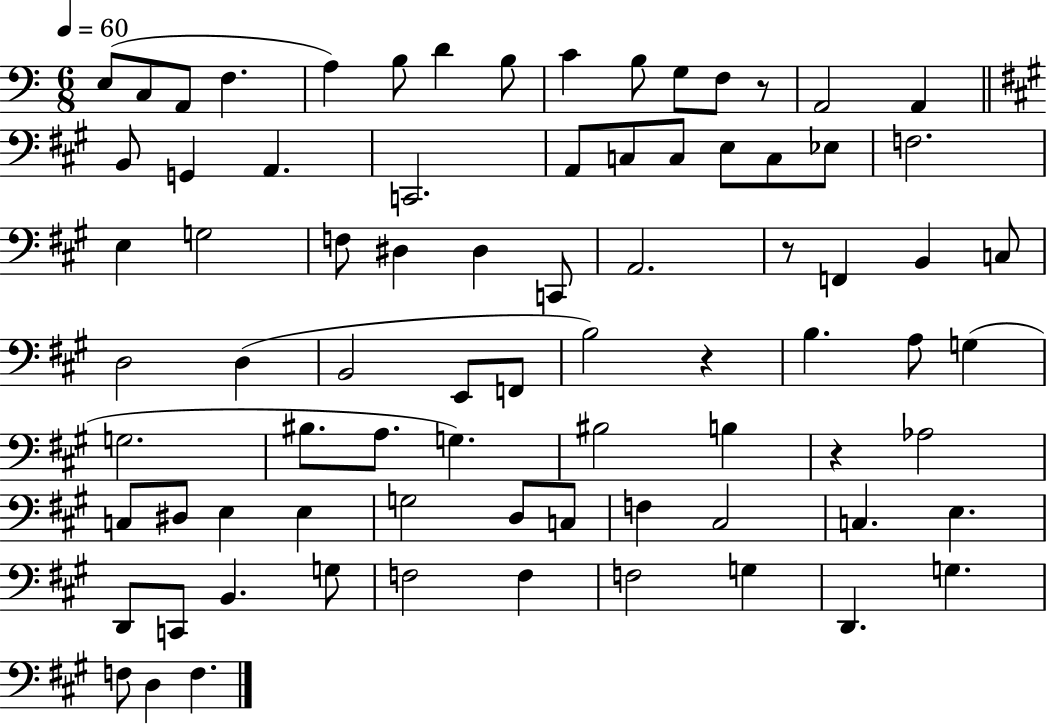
{
  \clef bass
  \numericTimeSignature
  \time 6/8
  \key c \major
  \tempo 4 = 60
  e8( c8 a,8 f4. | a4) b8 d'4 b8 | c'4 b8 g8 f8 r8 | a,2 a,4 | \break \bar "||" \break \key a \major b,8 g,4 a,4. | c,2. | a,8 c8 c8 e8 c8 ees8 | f2. | \break e4 g2 | f8 dis4 dis4 c,8 | a,2. | r8 f,4 b,4 c8 | \break d2 d4( | b,2 e,8 f,8 | b2) r4 | b4. a8 g4( | \break g2. | bis8. a8. g4.) | bis2 b4 | r4 aes2 | \break c8 dis8 e4 e4 | g2 d8 c8 | f4 cis2 | c4. e4. | \break d,8 c,8 b,4. g8 | f2 f4 | f2 g4 | d,4. g4. | \break f8 d4 f4. | \bar "|."
}